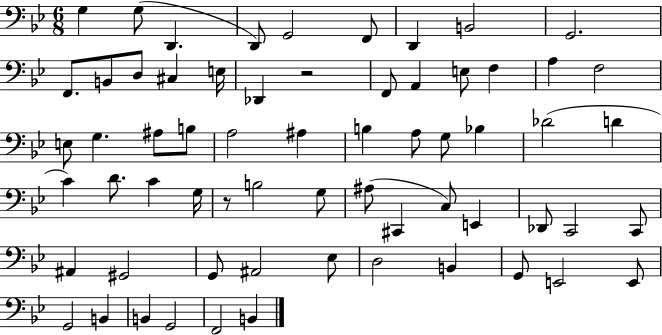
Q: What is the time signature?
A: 6/8